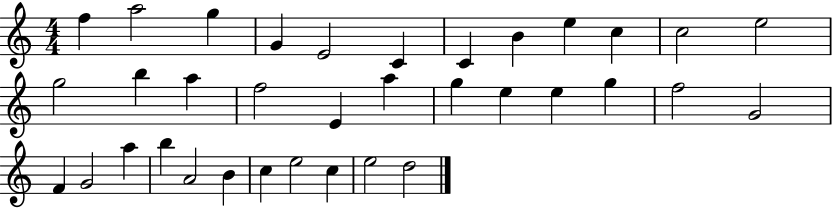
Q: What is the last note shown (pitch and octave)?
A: D5